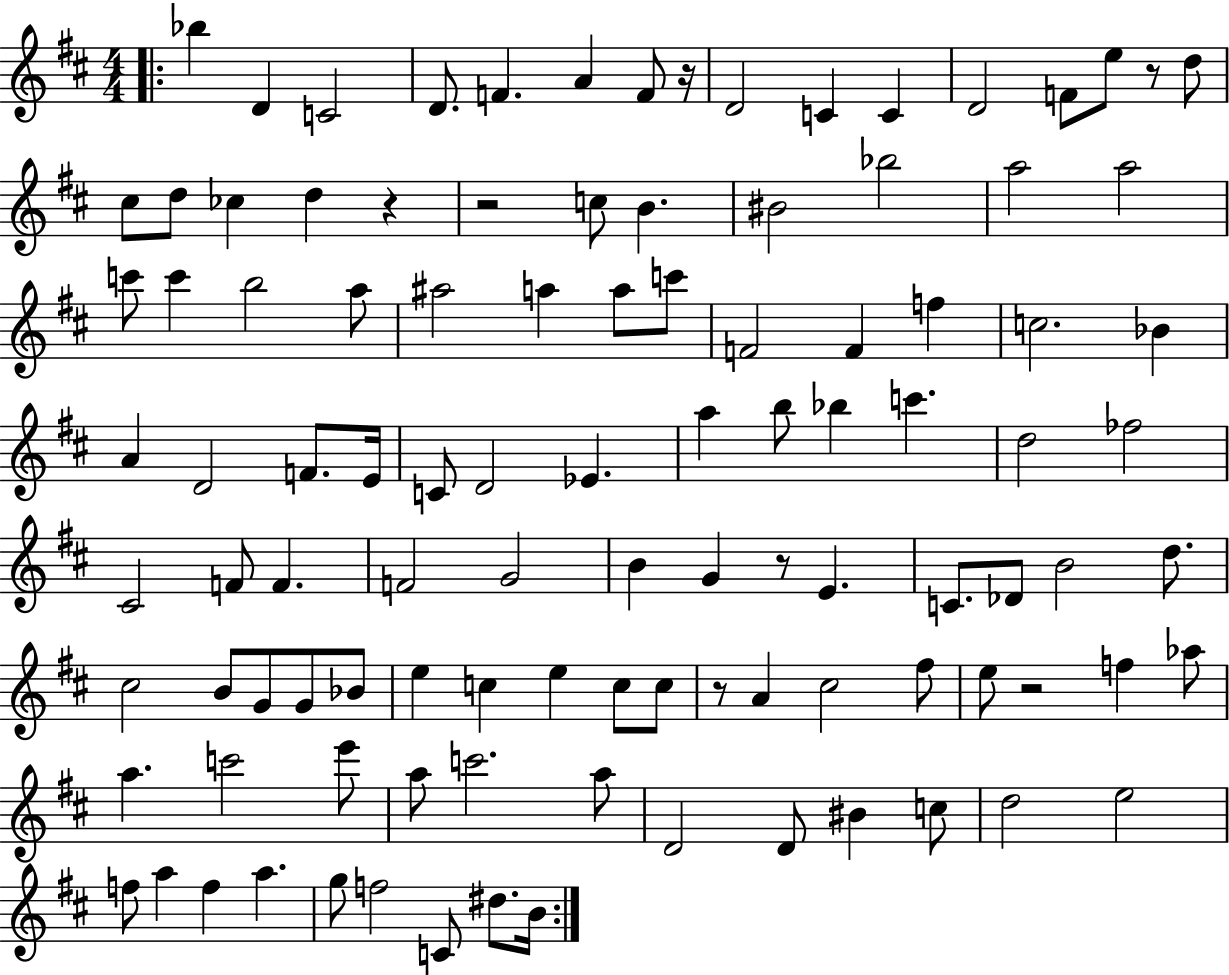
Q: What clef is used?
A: treble